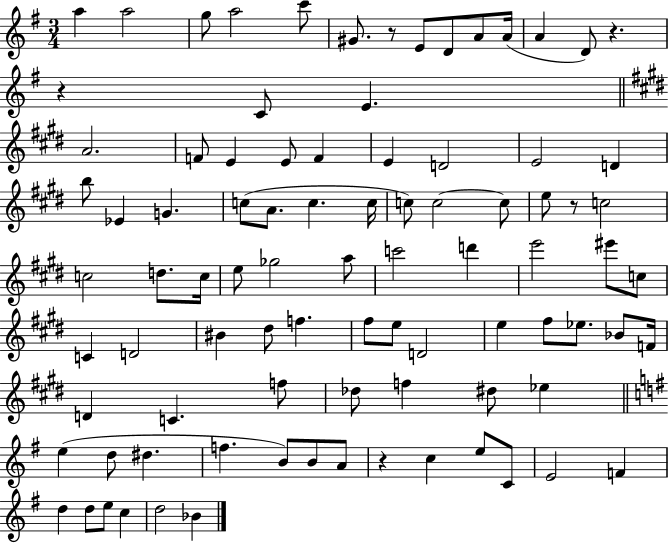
A5/q A5/h G5/e A5/h C6/e G#4/e. R/e E4/e D4/e A4/e A4/s A4/q D4/e R/q. R/q C4/e E4/q. A4/h. F4/e E4/q E4/e F4/q E4/q D4/h E4/h D4/q B5/e Eb4/q G4/q. C5/e A4/e. C5/q. C5/s C5/e C5/h C5/e E5/e R/e C5/h C5/h D5/e. C5/s E5/e Gb5/h A5/e C6/h D6/q E6/h E#6/e C5/e C4/q D4/h B#4/q D#5/e F5/q. F#5/e E5/e D4/h E5/q F#5/e Eb5/e. Bb4/e F4/s D4/q C4/q. F5/e Db5/e F5/q D#5/e Eb5/q E5/q D5/e D#5/q. F5/q. B4/e B4/e A4/e R/q C5/q E5/e C4/e E4/h F4/q D5/q D5/e E5/e C5/q D5/h Bb4/q